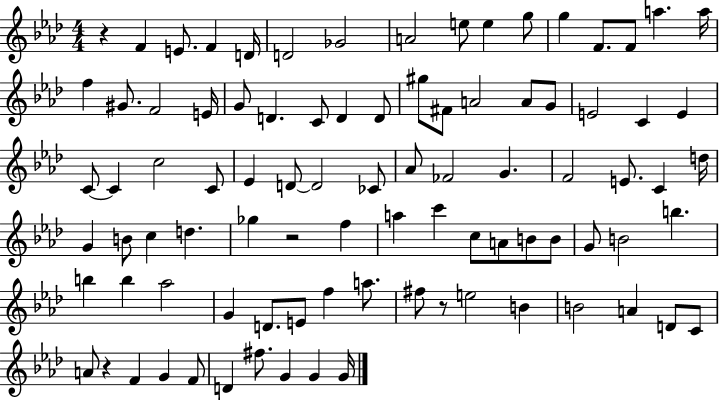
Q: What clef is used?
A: treble